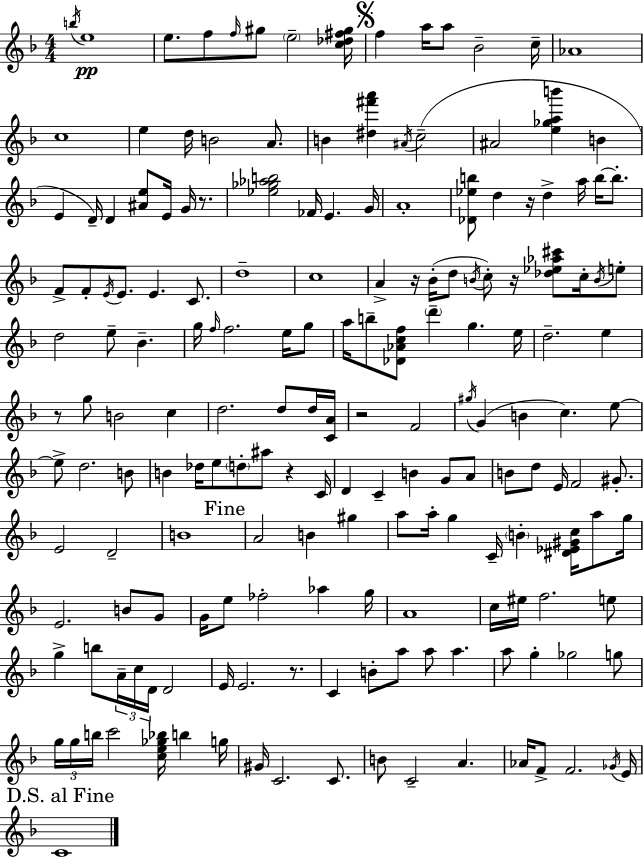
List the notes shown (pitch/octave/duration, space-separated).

{B5/s} E5/w E5/e. F5/e {F5/s} G#5/e E5/h [C5,Db5,F#5,G#5]/s F5/q A5/s A5/e Bb4/h C5/s Ab4/w C5/w E5/q D5/s B4/h A4/e. B4/q [D#5,F#6,A6]/q {A#4/s} C5/h A#4/h [E5,Gb5,A5,B6]/q B4/q E4/q D4/s D4/q [A#4,E5]/e E4/s G4/s R/e. [Eb5,Gb5,Ab5,B5]/h Fb4/s E4/q. G4/s A4/w [Db4,Eb5,B5]/e D5/q R/s D5/q A5/s B5/s B5/e. F4/e F4/e {E4/s} E4/e. E4/q. C4/e. D5/w C5/w A4/q R/s Bb4/s D5/e {B4/s} C5/e R/s [Db5,Eb5,Ab5,C#6]/e C5/s {B4/s} E5/e D5/h E5/e Bb4/q. G5/s {F5/s} F5/h. E5/s G5/e A5/s B5/e [Db4,Ab4,C5,F5]/e D6/q G5/q. E5/s D5/h. E5/q R/e G5/e B4/h C5/q D5/h. D5/e D5/s [C4,A4]/s R/h F4/h {G#5/s} G4/q B4/q C5/q. E5/e E5/e D5/h. B4/e B4/q Db5/s E5/e D5/e A#5/e R/q C4/s D4/q C4/q B4/q G4/e A4/e B4/e D5/e E4/s F4/h G#4/e. E4/h D4/h B4/w A4/h B4/q G#5/q A5/e A5/s G5/q C4/s B4/q [D#4,Eb4,G#4,C5]/s A5/e G5/s E4/h. B4/e G4/e G4/s E5/e Fb5/h Ab5/q G5/s A4/w C5/s E#5/s F5/h. E5/e G5/q B5/e 3(A4/s C5/s D4/s) D4/h E4/s E4/h. R/e. C4/q B4/e A5/e A5/e A5/q. A5/e G5/q Gb5/h G5/e 3(G5/s G5/s B5/s) C6/h [C5,E5,Gb5,Bb5]/s B5/q G5/s G#4/s C4/h. C4/e. B4/e C4/h A4/q. Ab4/s F4/e F4/h. {Gb4/s} E4/s C4/w